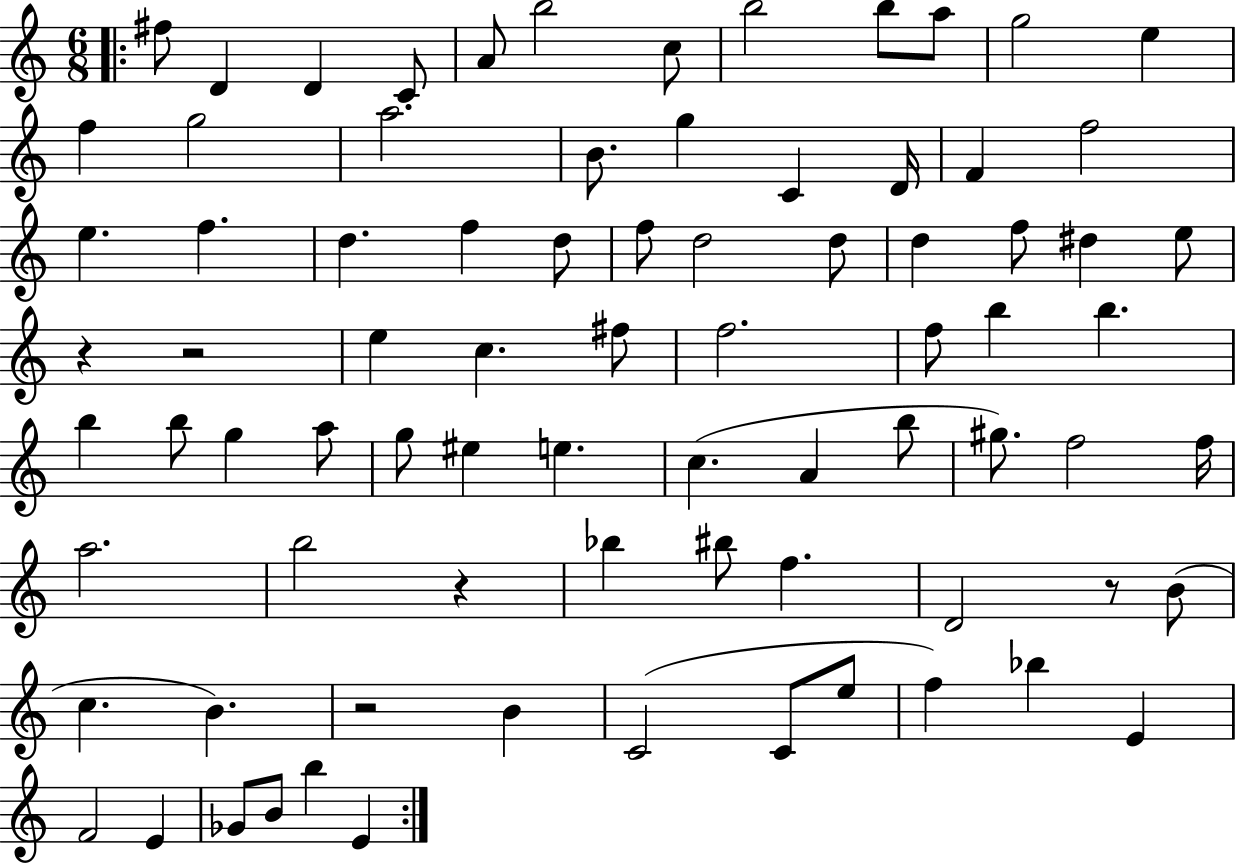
X:1
T:
M:6/8
L:1/8
K:C
|: ^f D2 D2 C | A b4 c | b4 b a | g4 e2 |
f2 g4 | a6 | B3/2 g2 C2 D/2 | F2 f4 |
e3 f3 | d3 f2 d | f d4 d | d2 f ^d2 e |
z2 z4 | e2 c3 ^f | f6 | f b2 b3 |
b2 b g2 a | g ^e2 =e3 | (c3 A2 b | ^g3/2) f4 f/2 |
a6 | b4 z2 | _b2 ^b f3 | D4 z (B |
c3 B3) | z4 B2 | (C4 C e | f2) _b2 E2 |
F4 E2 | _G B b2 E2 :|